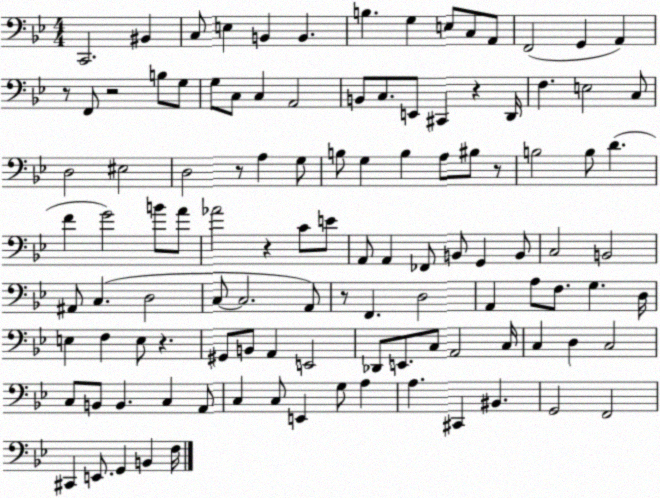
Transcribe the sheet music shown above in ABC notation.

X:1
T:
M:4/4
L:1/8
K:Bb clef=bass
C,,6 ^B,,2 | C, =E,2 =B,,2 =B,,3 | =B,3 G,2 =E, C, A,, | (F,,4 G,,2 A,,2) |
z F,, z4 =B, G, | G, C, C,2 A,,4 | =B,, C,3/2 =E,, ^C,,2 z2 D,,/2 | F,3 =E,4 C, |
D,4 ^E,4 | D,4 z A,2 G, | =B, G,2 =B,2 A, ^B, z | =B,4 =B, (D3 |
F2 G4) =B A | _A4 z2 C =E | A,, A,,2 _F,, =B,, G,,2 =B,, | C,4 =B,,4 |
^A,, (C,3 D,4 | C,- C,6 A,,) | z F,,3 D,4 | A,,2 A, F,3/2 G,3 D,/2 |
=E,2 F,2 =E, z3 | ^G,, =B,, A,,2 =E,,4 | _D,, =E,,3/2 C, A,,4 C,/2 | C,2 D,2 C,4 |
C, =B,, =B,,3 C,2 A,, | C,2 C, =E,,2 G, A,2 | A,3 ^C,,2 ^B,,3 | G,,4 F,,4 |
^C,,2 =E,,3/2 G,,2 =B,,2 F,/2 |]